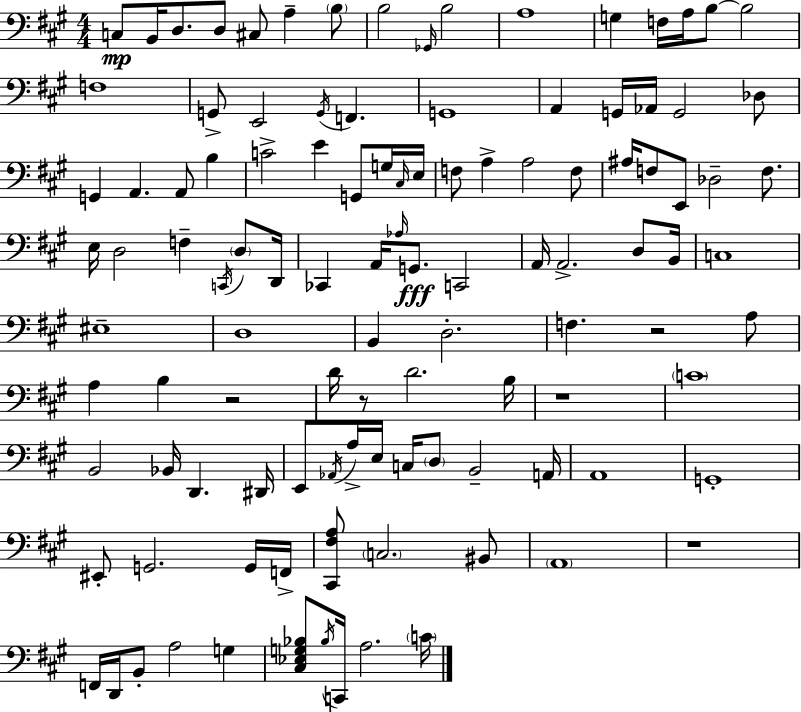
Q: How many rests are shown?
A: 5